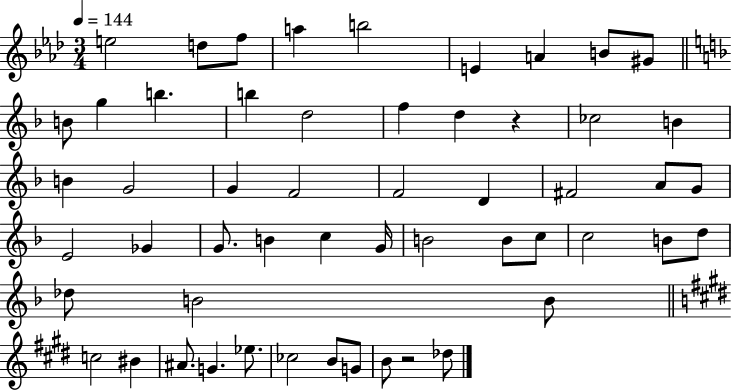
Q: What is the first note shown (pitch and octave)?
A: E5